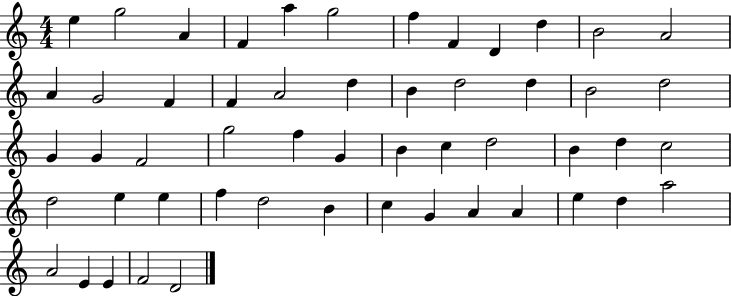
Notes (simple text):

E5/q G5/h A4/q F4/q A5/q G5/h F5/q F4/q D4/q D5/q B4/h A4/h A4/q G4/h F4/q F4/q A4/h D5/q B4/q D5/h D5/q B4/h D5/h G4/q G4/q F4/h G5/h F5/q G4/q B4/q C5/q D5/h B4/q D5/q C5/h D5/h E5/q E5/q F5/q D5/h B4/q C5/q G4/q A4/q A4/q E5/q D5/q A5/h A4/h E4/q E4/q F4/h D4/h